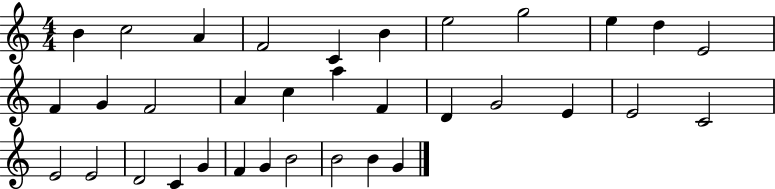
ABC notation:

X:1
T:
M:4/4
L:1/8
K:C
B2 c4 A2 | F4 C2 B2 | e4 g4 | e2 d2 E4 |
F2 G2 F4 | A2 c2 a2 F2 | D2 G4 E2 | E4 C4 |
E4 E4 | D4 C2 G2 | F2 G2 B4 | B4 B2 G2 |]